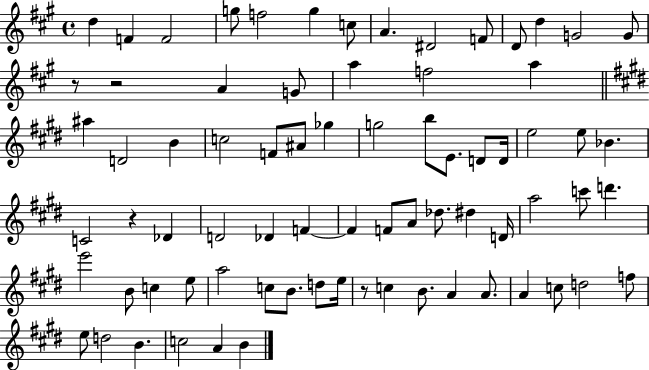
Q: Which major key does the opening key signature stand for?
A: A major